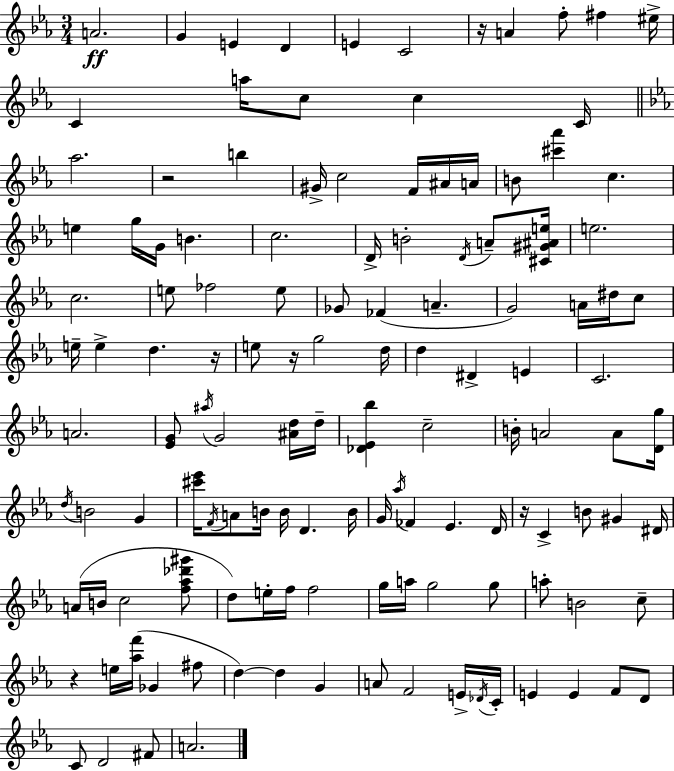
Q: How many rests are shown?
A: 6